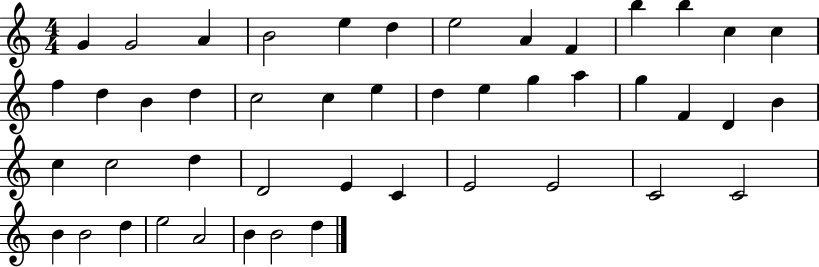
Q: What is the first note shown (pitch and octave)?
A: G4